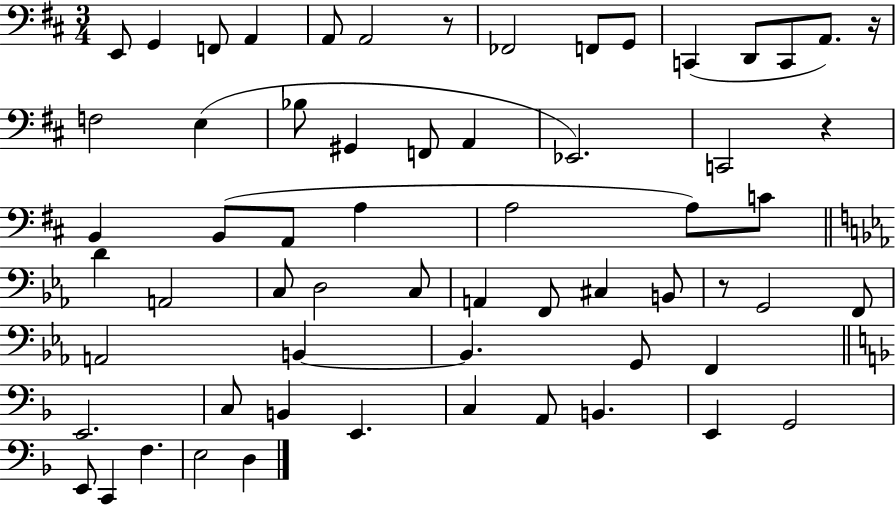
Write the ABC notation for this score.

X:1
T:
M:3/4
L:1/8
K:D clef=bass
E,, G,,2 =F,, A,,2 | A,, A,,4 z | _F,,4 =F,, G,, | (=C,,2 D,, =C,, A,,3/2) z/2 |
=F,4 (E,2 | _B, ^G,,2 =F,, A,,2 | _E,,6) | =C,,4 z2 |
B,,2 (B,, A,, A,2 | A,4 A,) =C ||
K:Eb clef=bass
D2 =A,,4 | C, D,4 C, | =A,,2 F,, ^C,2 =B,, | z G,,4 F,, |
=A,,4 =B,,2- | =B,,3 G,, F,,2 ||
K:Dm clef=bass
E,,6 | C, =B,,2 E,,3 | C,2 A,, =B,,3 | E,,2 G,,4 |
E,, C,,2 F,3 | E,4 D,2 |]